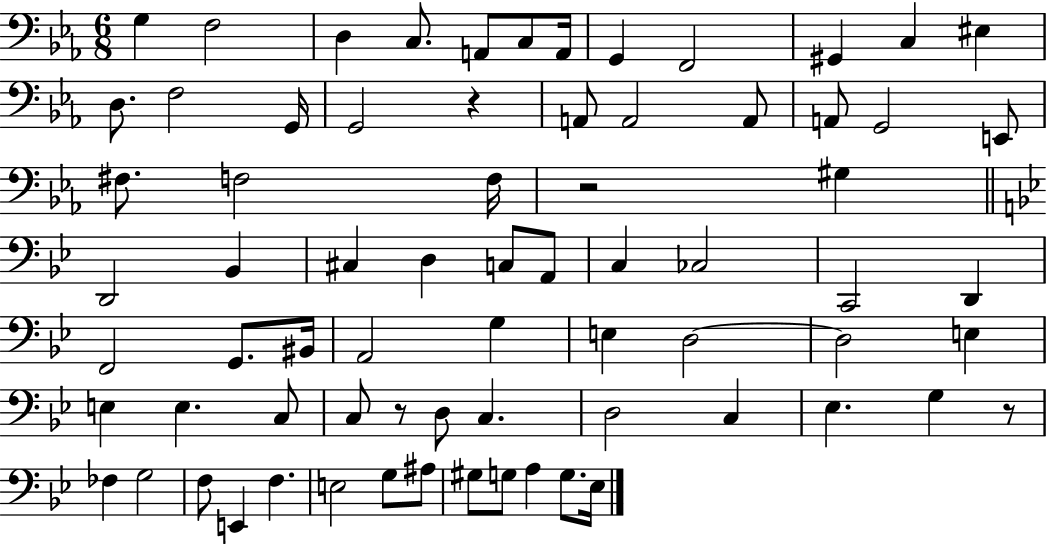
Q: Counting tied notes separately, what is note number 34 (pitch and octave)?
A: Cb3